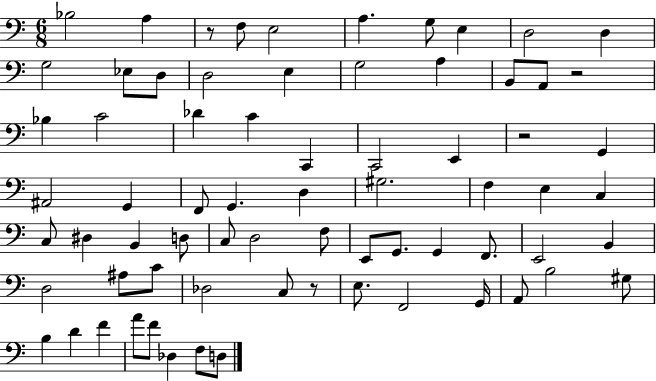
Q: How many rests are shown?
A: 4